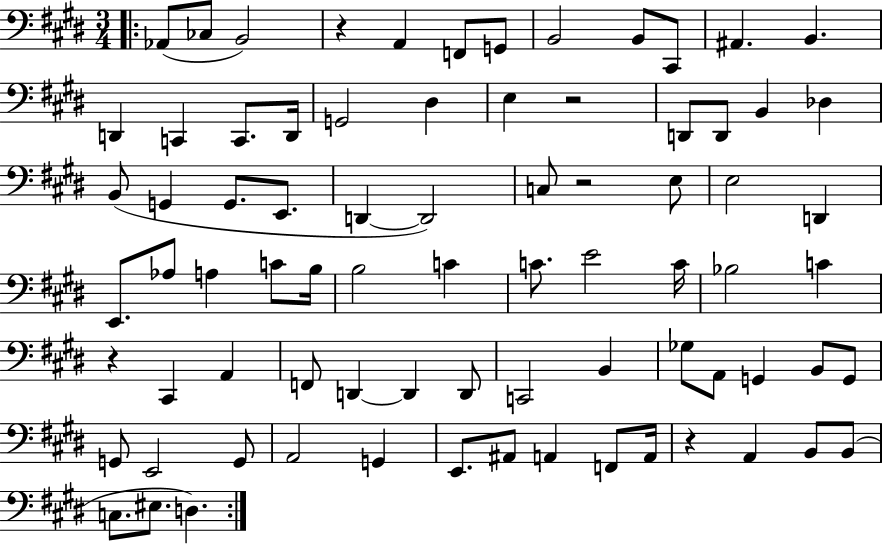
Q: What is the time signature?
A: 3/4